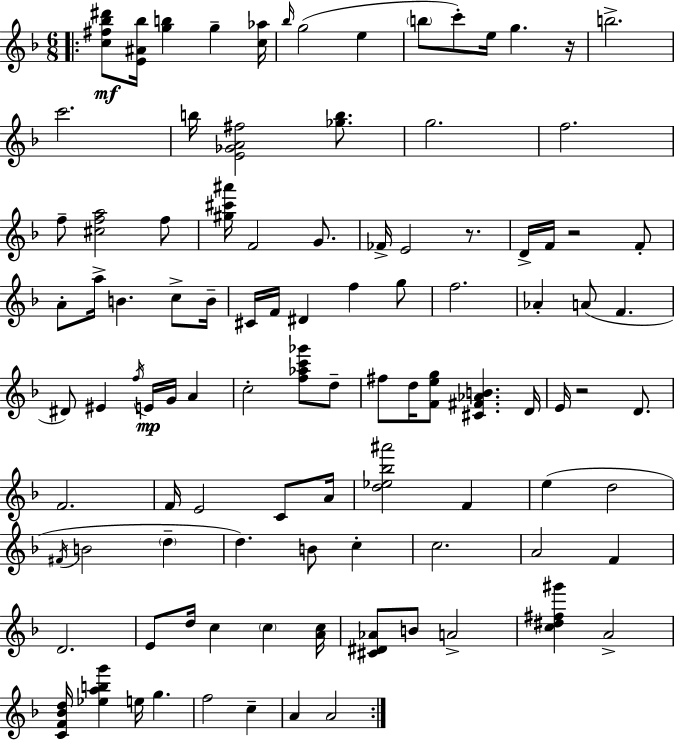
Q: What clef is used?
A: treble